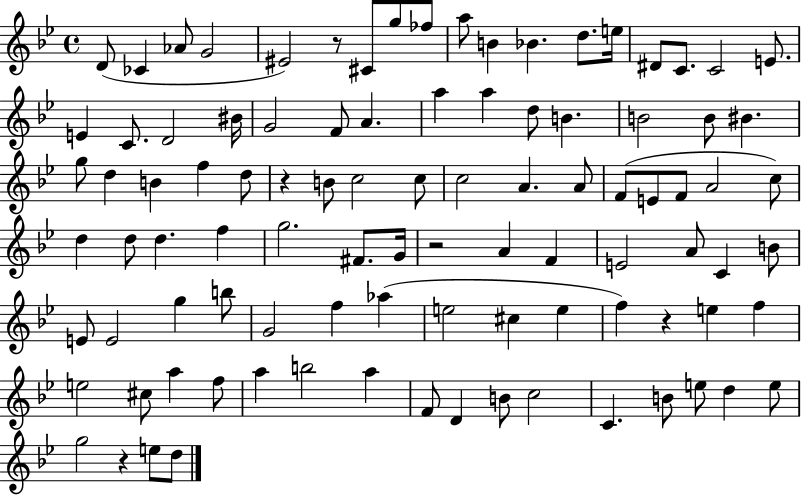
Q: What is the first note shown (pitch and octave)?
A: D4